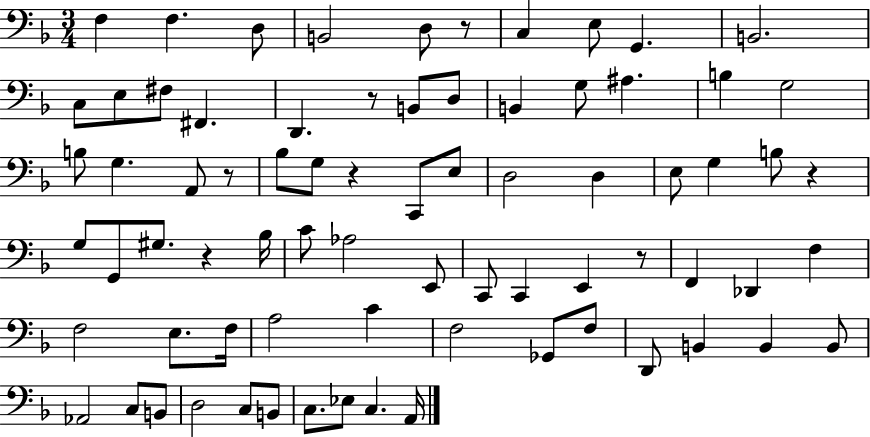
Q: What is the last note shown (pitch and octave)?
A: A2